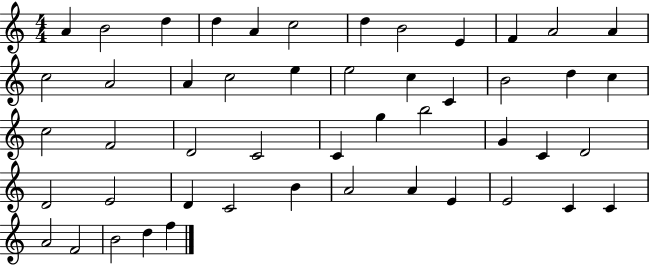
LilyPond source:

{
  \clef treble
  \numericTimeSignature
  \time 4/4
  \key c \major
  a'4 b'2 d''4 | d''4 a'4 c''2 | d''4 b'2 e'4 | f'4 a'2 a'4 | \break c''2 a'2 | a'4 c''2 e''4 | e''2 c''4 c'4 | b'2 d''4 c''4 | \break c''2 f'2 | d'2 c'2 | c'4 g''4 b''2 | g'4 c'4 d'2 | \break d'2 e'2 | d'4 c'2 b'4 | a'2 a'4 e'4 | e'2 c'4 c'4 | \break a'2 f'2 | b'2 d''4 f''4 | \bar "|."
}